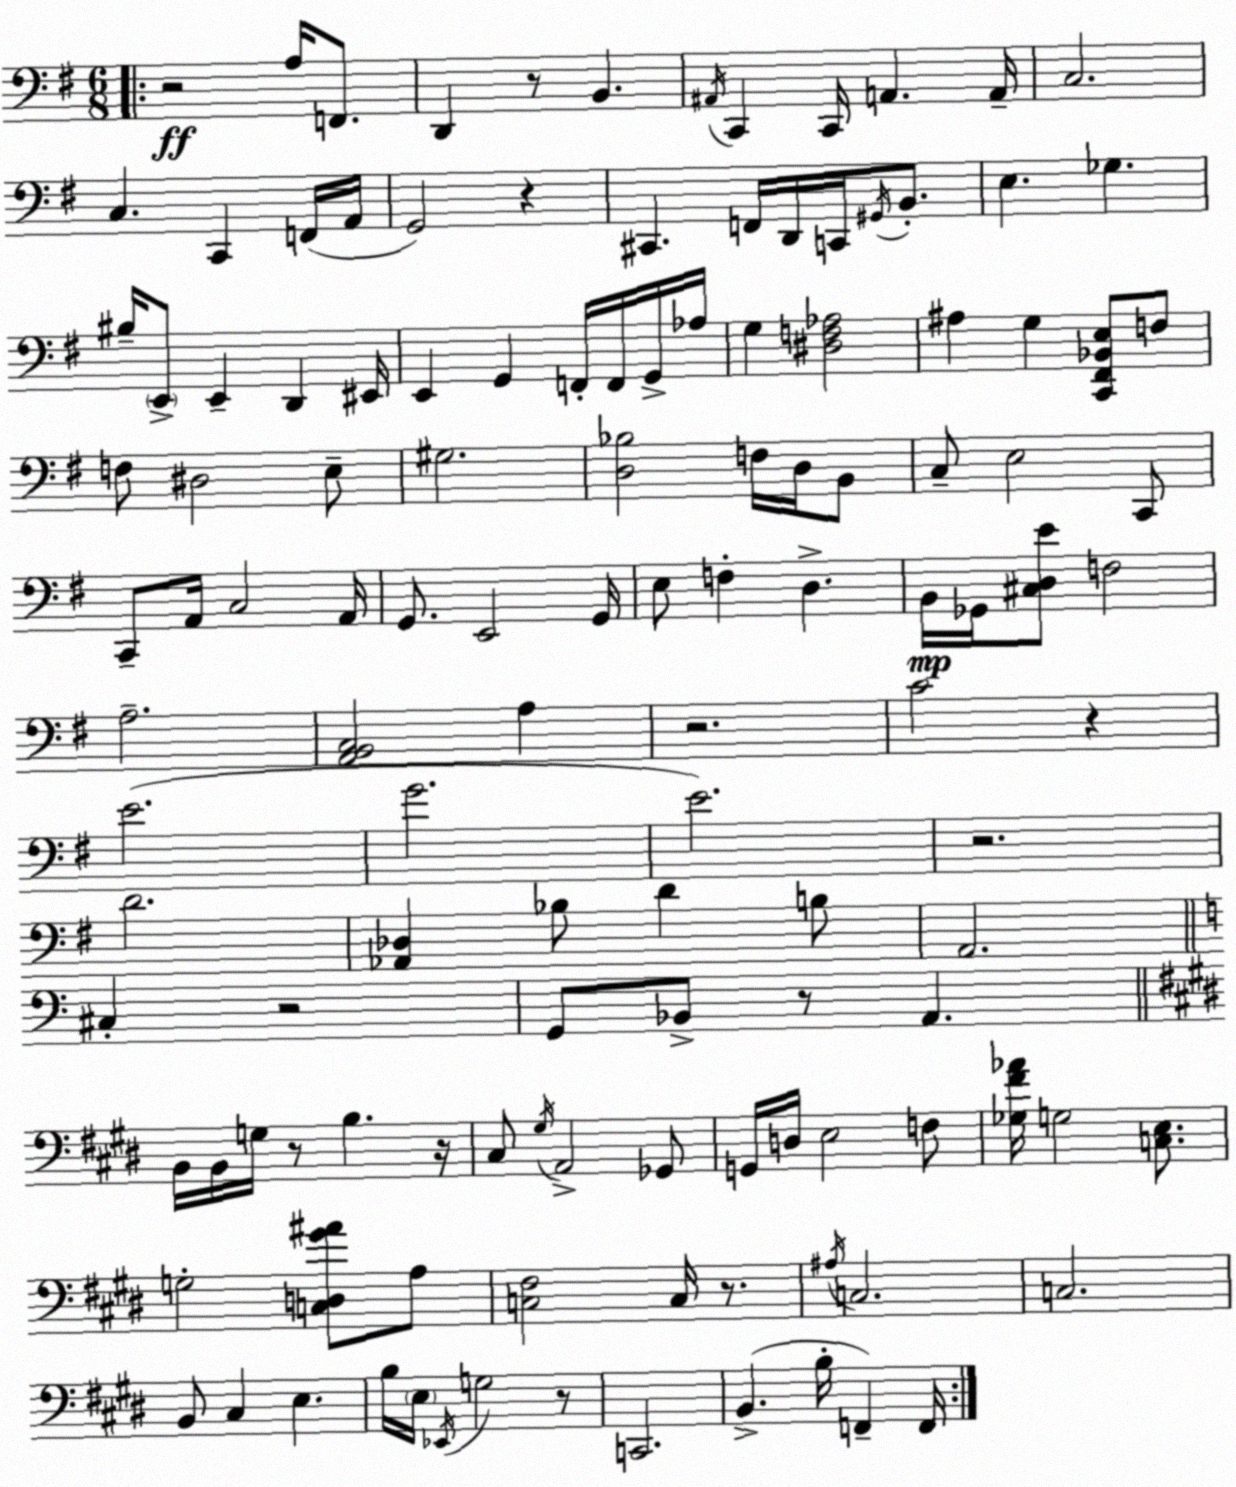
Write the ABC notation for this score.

X:1
T:
M:6/8
L:1/8
K:Em clef=bass
|: !ff!z4 A,/2 =F,,3/2 | D,,2 z B,,3 | {/^A,,/2} C,,2 C,,/2 =A,,3 !tenuto!=A,,/2 | C,6 |
C,3 C,,2 (=F,,/2 A,,/2 | G,,4) z2 | ^C,,3 =F,,/2 D,,/2 =C,,/2 {/^G,,/2} .B,,3/2 | E,3 _G,3 |
!tenuto!^B,/2 !accent!E,, !tenuto!E,,2 D,,2 ^E,,/2 | E,,2 G,,2 .=F,,/2 =F,,/2 !accent!G,,/2 _A,/2 | G,2 [^D,=F,_A,]4 | ^A,2 G,2 [C,,F,,_B,,E,] =F, |
=F, ^D,4 !tenuto!E, | ^G,6 | [D,_B,]4 =F,/2 D,/2 =B,, | !tenuto!C, E,4 C,, |
!tenuto!C,, A,,/2 C,4 A,,/2 | G,,3/2 E,,4 G,,/2 | E, .=F,2 !accent!D,3 | !mp!B,,/2 _G,,/2 [^C,D,E] =F,4 |
!tenuto!A,6 | [A,,B,,C,]4 A,2 | z6 | C4 z2 |
(E6 | G6 | E6) | z6 |
D6 | [_A,,_D,]2 _B, =D2 =B, | A,,6 ||
K:C clef=bass
.^C,2 z4 | G,, !accent!_B,, z A,,3 ||
K:E clef=bass
B,,/2 B,,/2 =G,/2 z B,3 z/2 | C, {/G,/2} !accent!A,,4 _G,, | =G,,/2 =D,/2 E,4 =F, | [_G,F_A]/2 =G,4 [=C,E,]3/2 |
.=G,4 [=C,=D,^G^A] =A, | [=C,F,]4 =C,/2 z3/2 | {/^A,/2} =C,6 | =C,6 |
B,, C,2 E,3 | B,/2 E,/2 {/_E,,/2} =G,4 z | =C,,6 | (!accent!B,,3 .B,/2 !tenuto!=F,,2) =F,,/2 :|